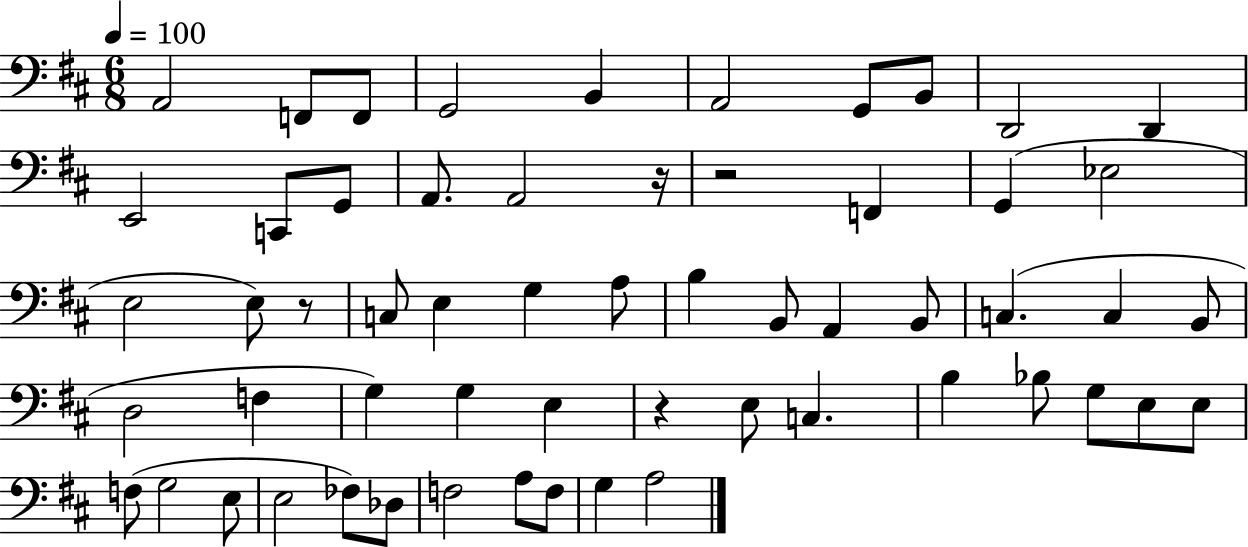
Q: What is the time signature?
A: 6/8